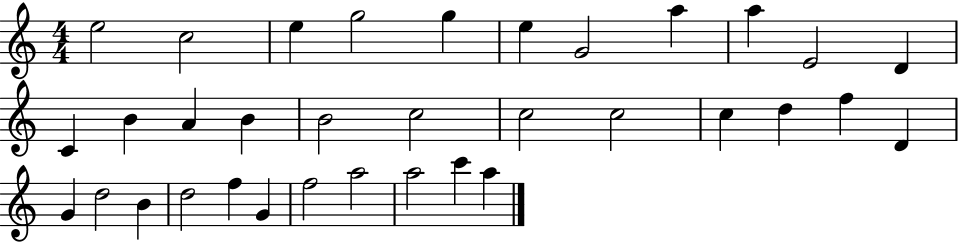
{
  \clef treble
  \numericTimeSignature
  \time 4/4
  \key c \major
  e''2 c''2 | e''4 g''2 g''4 | e''4 g'2 a''4 | a''4 e'2 d'4 | \break c'4 b'4 a'4 b'4 | b'2 c''2 | c''2 c''2 | c''4 d''4 f''4 d'4 | \break g'4 d''2 b'4 | d''2 f''4 g'4 | f''2 a''2 | a''2 c'''4 a''4 | \break \bar "|."
}